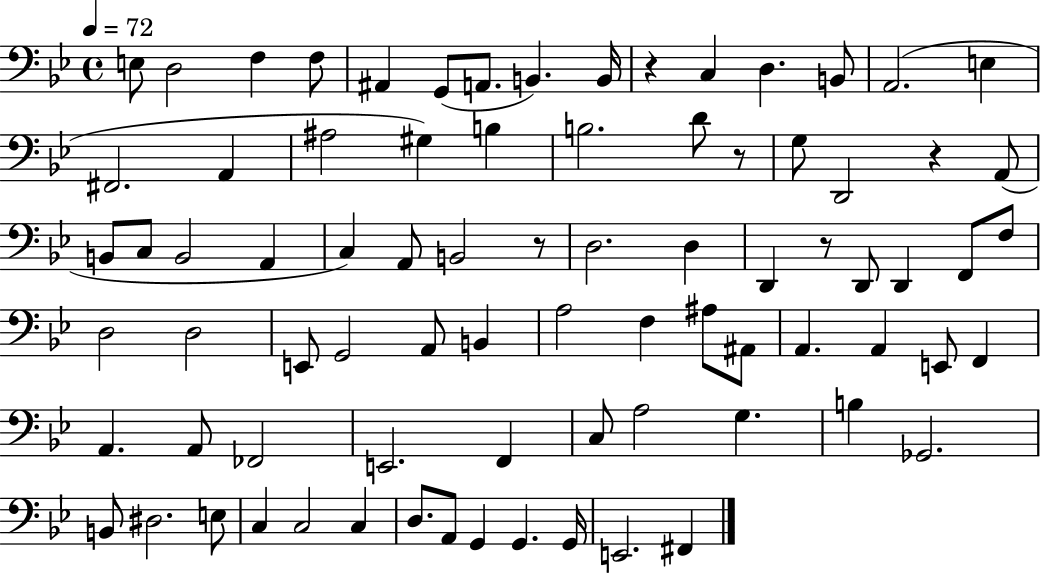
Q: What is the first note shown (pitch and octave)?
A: E3